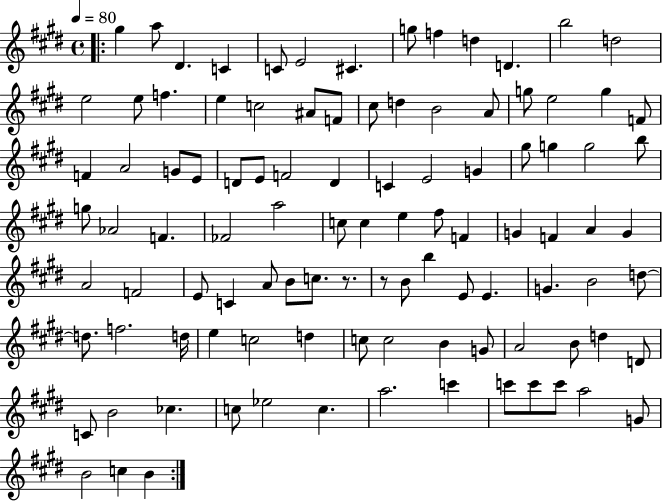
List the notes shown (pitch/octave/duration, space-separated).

G#5/q A5/e D#4/q. C4/q C4/e E4/h C#4/q. G5/e F5/q D5/q D4/q. B5/h D5/h E5/h E5/e F5/q. E5/q C5/h A#4/e F4/e C#5/e D5/q B4/h A4/e G5/e E5/h G5/q F4/e F4/q A4/h G4/e E4/e D4/e E4/e F4/h D4/q C4/q E4/h G4/q G#5/e G5/q G5/h B5/e G5/e Ab4/h F4/q. Fb4/h A5/h C5/e C5/q E5/q F#5/e F4/q G4/q F4/q A4/q G4/q A4/h F4/h E4/e C4/q A4/e B4/e C5/e. R/e. R/e B4/e B5/q E4/e E4/q. G4/q. B4/h D5/e D5/e. F5/h. D5/s E5/q C5/h D5/q C5/e C5/h B4/q G4/e A4/h B4/e D5/q D4/e C4/e B4/h Cb5/q. C5/e Eb5/h C5/q. A5/h. C6/q C6/e C6/e C6/e A5/h G4/e B4/h C5/q B4/q